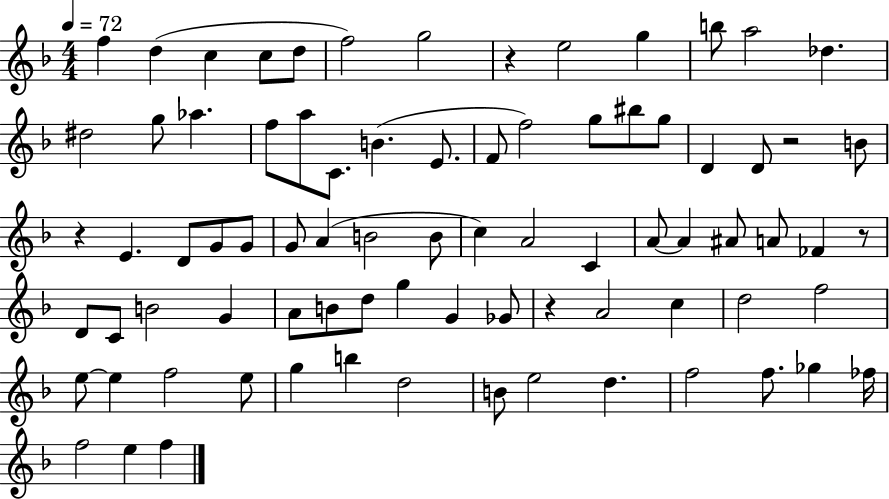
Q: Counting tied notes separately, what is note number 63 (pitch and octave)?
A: G5